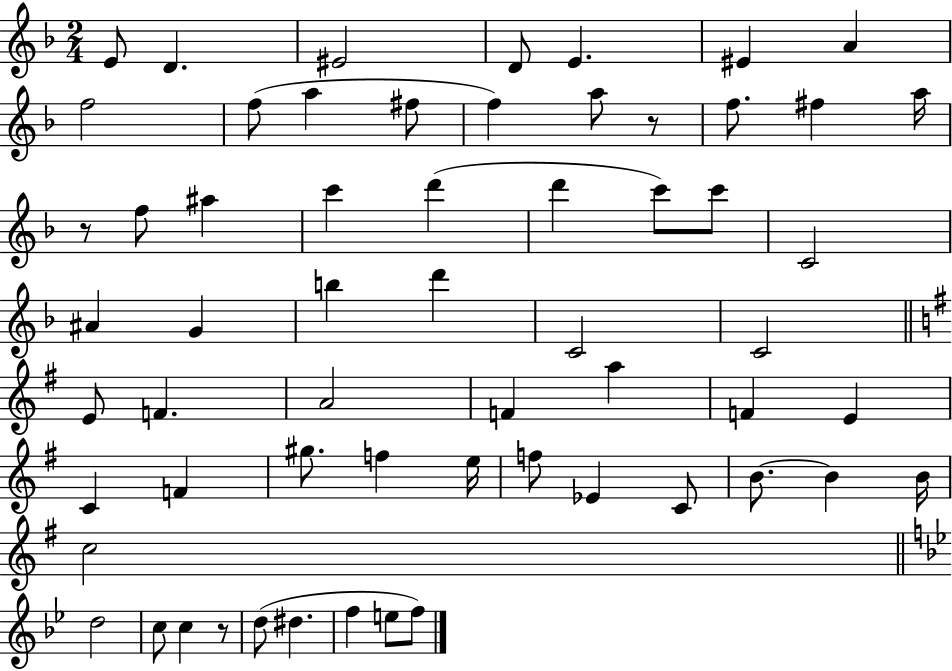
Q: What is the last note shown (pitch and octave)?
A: F5